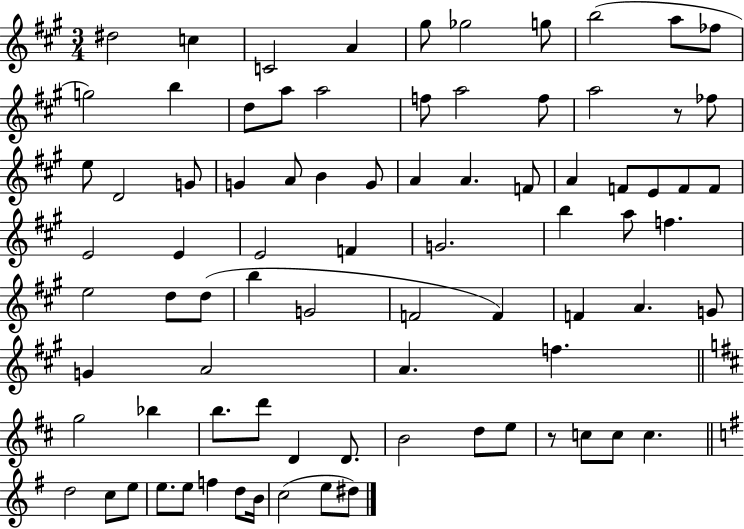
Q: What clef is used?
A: treble